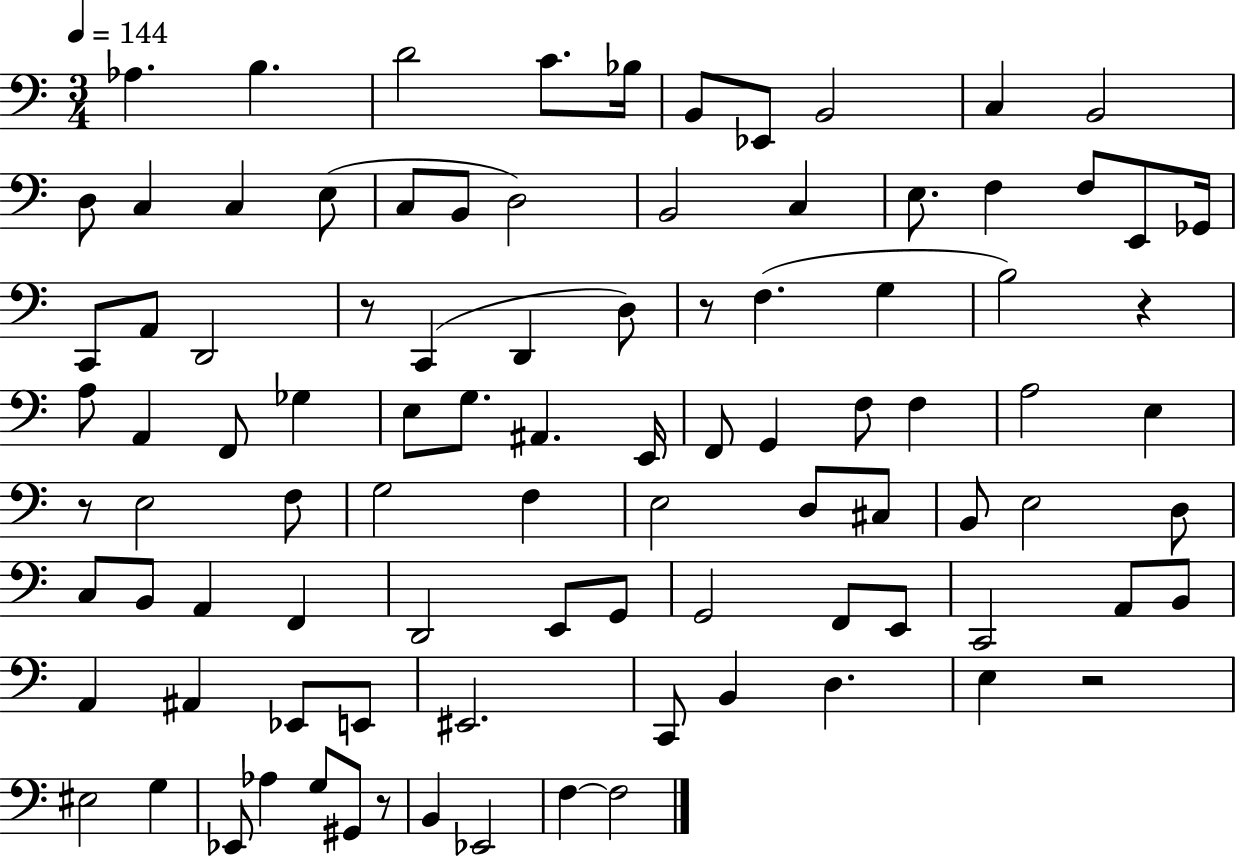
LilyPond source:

{
  \clef bass
  \numericTimeSignature
  \time 3/4
  \key c \major
  \tempo 4 = 144
  aes4. b4. | d'2 c'8. bes16 | b,8 ees,8 b,2 | c4 b,2 | \break d8 c4 c4 e8( | c8 b,8 d2) | b,2 c4 | e8. f4 f8 e,8 ges,16 | \break c,8 a,8 d,2 | r8 c,4( d,4 d8) | r8 f4.( g4 | b2) r4 | \break a8 a,4 f,8 ges4 | e8 g8. ais,4. e,16 | f,8 g,4 f8 f4 | a2 e4 | \break r8 e2 f8 | g2 f4 | e2 d8 cis8 | b,8 e2 d8 | \break c8 b,8 a,4 f,4 | d,2 e,8 g,8 | g,2 f,8 e,8 | c,2 a,8 b,8 | \break a,4 ais,4 ees,8 e,8 | eis,2. | c,8 b,4 d4. | e4 r2 | \break eis2 g4 | ees,8 aes4 g8 gis,8 r8 | b,4 ees,2 | f4~ f2 | \break \bar "|."
}